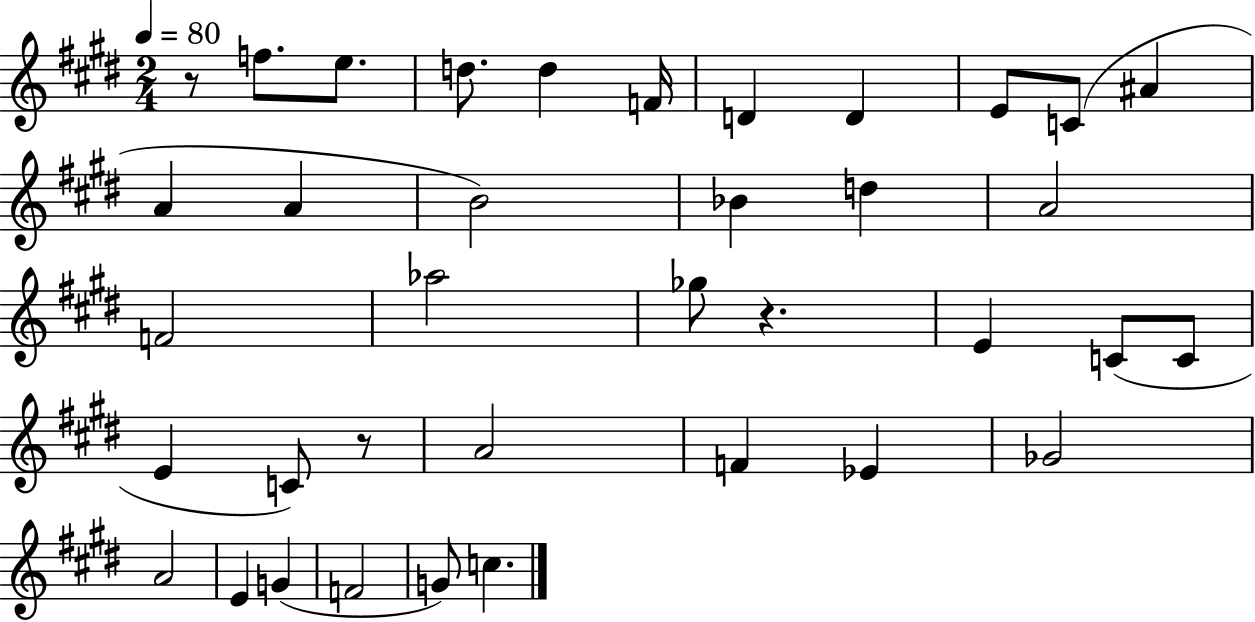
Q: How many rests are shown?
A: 3